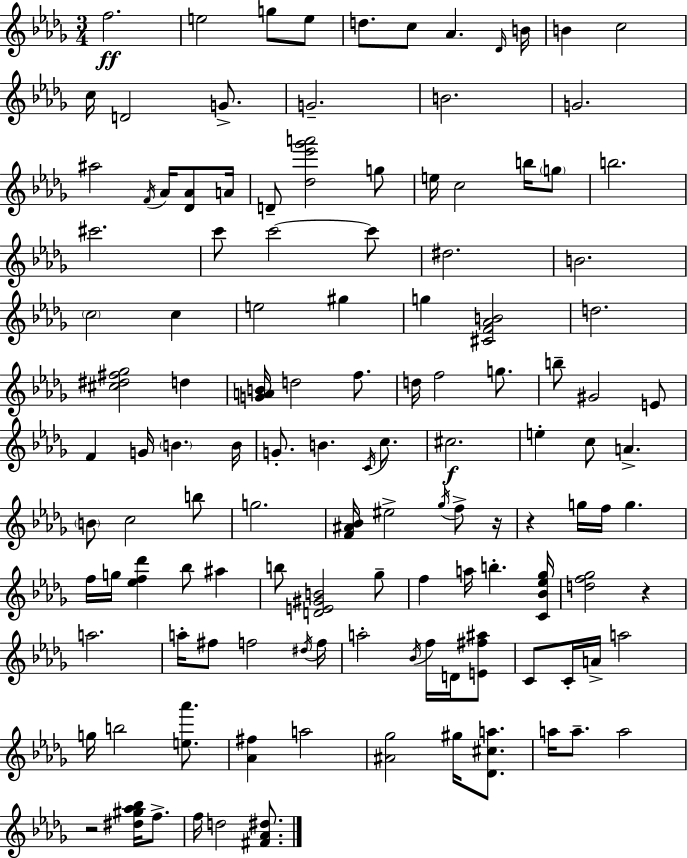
{
  \clef treble
  \numericTimeSignature
  \time 3/4
  \key bes \minor
  f''2.\ff | e''2 g''8 e''8 | d''8. c''8 aes'4. \grace { des'16 } b'16 | b'4 c''2 | \break c''16 d'2 g'8.-> | g'2.-- | b'2. | g'2. | \break ais''2 \acciaccatura { f'16 } aes'16 <des' aes'>8 a'16 | d'8-- <des'' ees''' ges''' a'''>2 g''8 | e''16 c''2 b''16 \parenthesize g''8 | b''2. | \break cis'''2. | c'''8 c'''2~ c'''8 | dis''2. | b'2. | \break \parenthesize c''2 c''4 | e''2 gis''4 | g''4 <cis' f' aes' b'>2 | d''2. | \break <cis'' dis'' fis'' ges''>2 d''4 | <g' a' b'>16 d''2 f''8. | d''16 f''2 g''8. | b''8-- gis'2 e'8 | \break f'4 g'16 \parenthesize b'4. b'16 | g'8.-. b'4. \acciaccatura { c'16 } c''8. | cis''2.\f | e''4-. c''8 a'4.-> | \break \parenthesize b'8 c''2 b''8 | g''2. | <f' ais' bes'>16 eis''2-> \acciaccatura { ges''16 } f''8-> r16 | r4 g''16 f''16 g''4. | \break f''16 g''16 <ees'' f'' des'''>4 bes''8 ais''4 | b''8 <d' e' gis' b'>2 ges''8-- | f''4 a''16 b''4.-. <c' bes' ees'' ges''>16 | <d'' f'' ges''>2 r4 | \break a''2. | a''16-. fis''8 f''2 \acciaccatura { dis''16 } f''16 | a''2-. \acciaccatura { bes'16 } f''16 d'16 <e' fis'' ais''>8 | c'8 c'16-. a'16-> a''2 | \break g''16 b''2 <e'' aes'''>8. | <aes' fis''>4 a''2 | <ais' ges''>2 gis''16 <des' cis'' a''>8. | a''16 a''8.-- a''2 | \break r2 <dis'' gis'' aes'' bes''>16 f''8.-> | f''16 d''2 <fis' aes' dis''>8. | \bar "|."
}